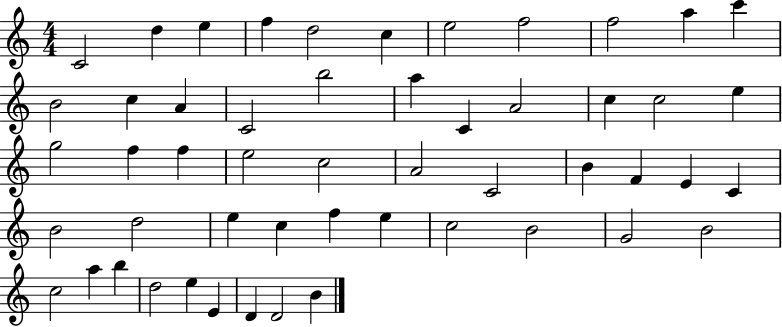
X:1
T:
M:4/4
L:1/8
K:C
C4 d2 e2 | f2 d4 c2 | e4 f4 | f4 a2 c'2 |
B4 c2 A2 | C4 b4 | a2 C2 A4 | c2 c4 e2 |
g4 f2 f2 | e4 c4 | A4 C4 | B2 F2 E2 C2 |
B4 d4 | e2 c2 f2 e2 | c4 B4 | G4 B4 |
c4 a2 b2 | d4 e2 E2 | D2 D4 B2 |]